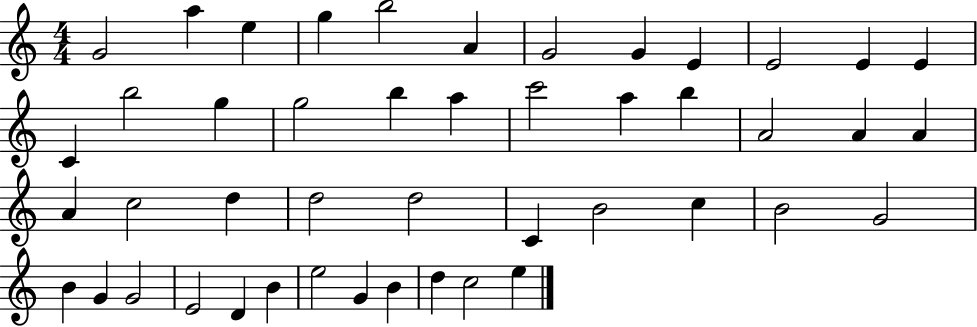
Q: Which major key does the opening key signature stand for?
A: C major